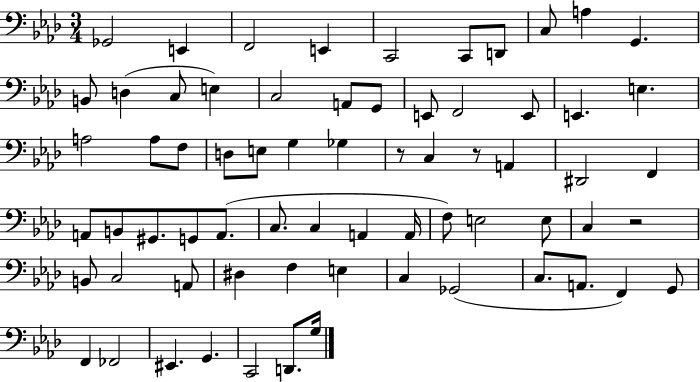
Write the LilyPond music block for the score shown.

{
  \clef bass
  \numericTimeSignature
  \time 3/4
  \key aes \major
  ges,2 e,4 | f,2 e,4 | c,2 c,8 d,8 | c8 a4 g,4. | \break b,8 d4( c8 e4) | c2 a,8 g,8 | e,8 f,2 e,8 | e,4. e4. | \break a2 a8 f8 | d8 e8 g4 ges4 | r8 c4 r8 a,4 | dis,2 f,4 | \break a,8 b,8 gis,8. g,8 a,8.( | c8. c4 a,4 a,16 | f8) e2 e8 | c4 r2 | \break b,8 c2 a,8 | dis4 f4 e4 | c4 ges,2( | c8. a,8. f,4) g,8 | \break f,4 fes,2 | eis,4. g,4. | c,2 d,8. g16 | \bar "|."
}